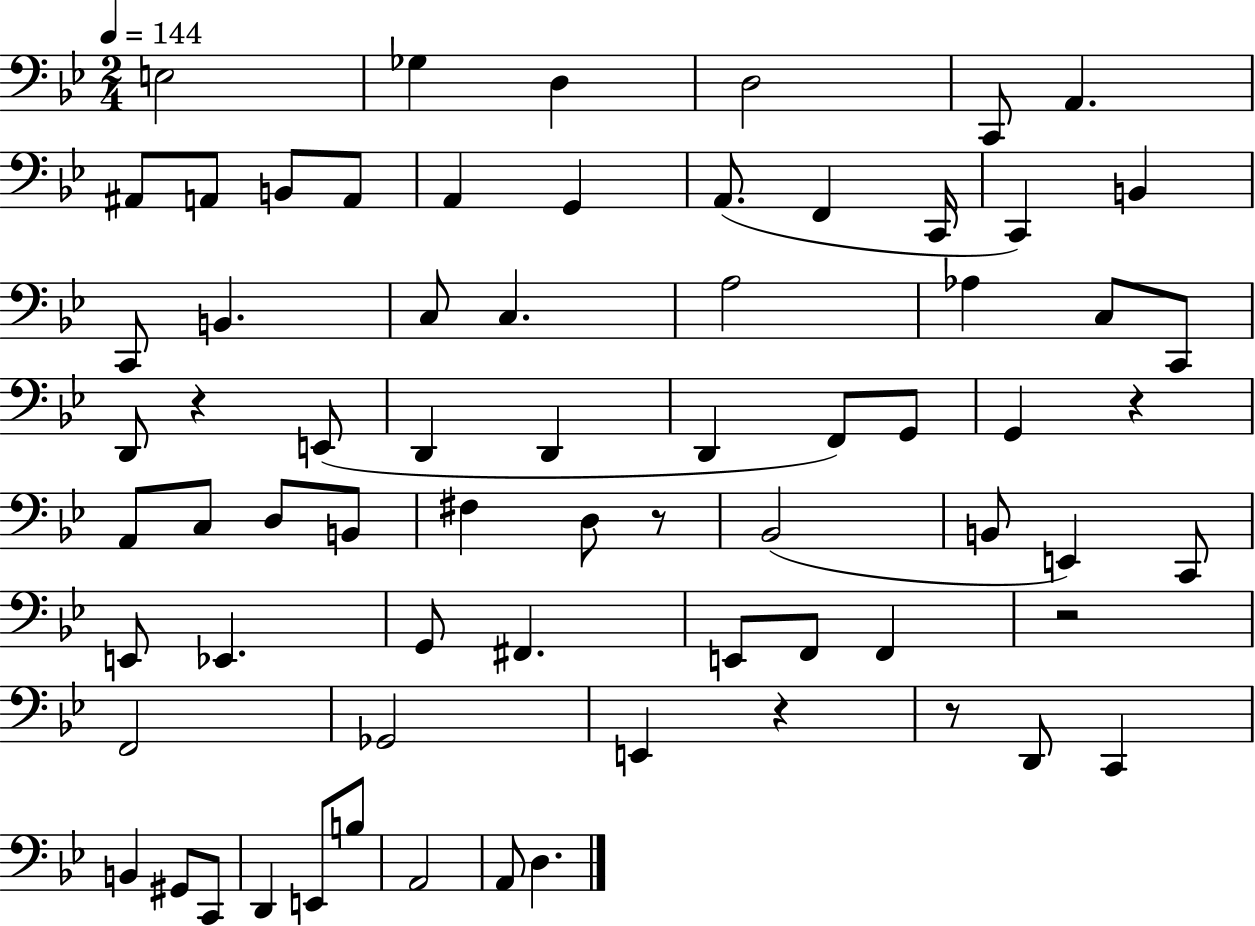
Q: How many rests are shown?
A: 6